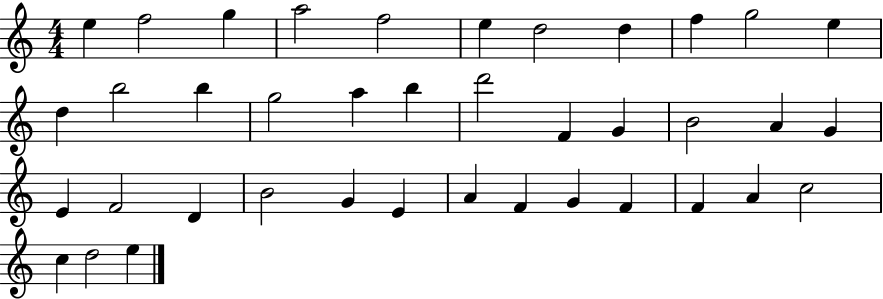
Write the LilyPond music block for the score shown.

{
  \clef treble
  \numericTimeSignature
  \time 4/4
  \key c \major
  e''4 f''2 g''4 | a''2 f''2 | e''4 d''2 d''4 | f''4 g''2 e''4 | \break d''4 b''2 b''4 | g''2 a''4 b''4 | d'''2 f'4 g'4 | b'2 a'4 g'4 | \break e'4 f'2 d'4 | b'2 g'4 e'4 | a'4 f'4 g'4 f'4 | f'4 a'4 c''2 | \break c''4 d''2 e''4 | \bar "|."
}